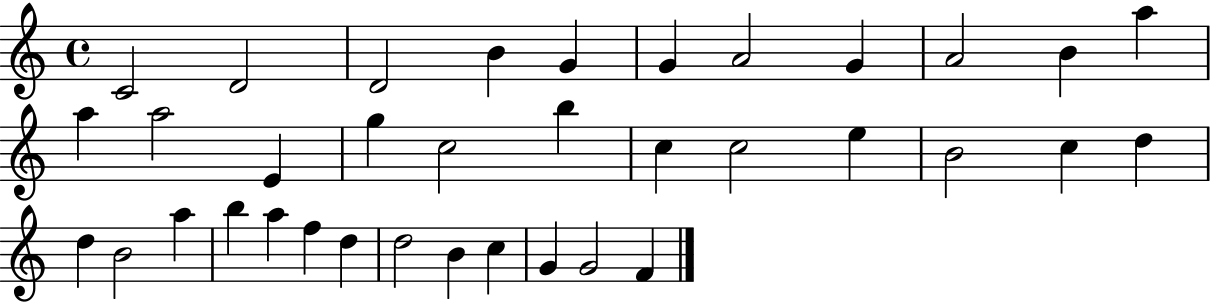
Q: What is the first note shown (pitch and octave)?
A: C4